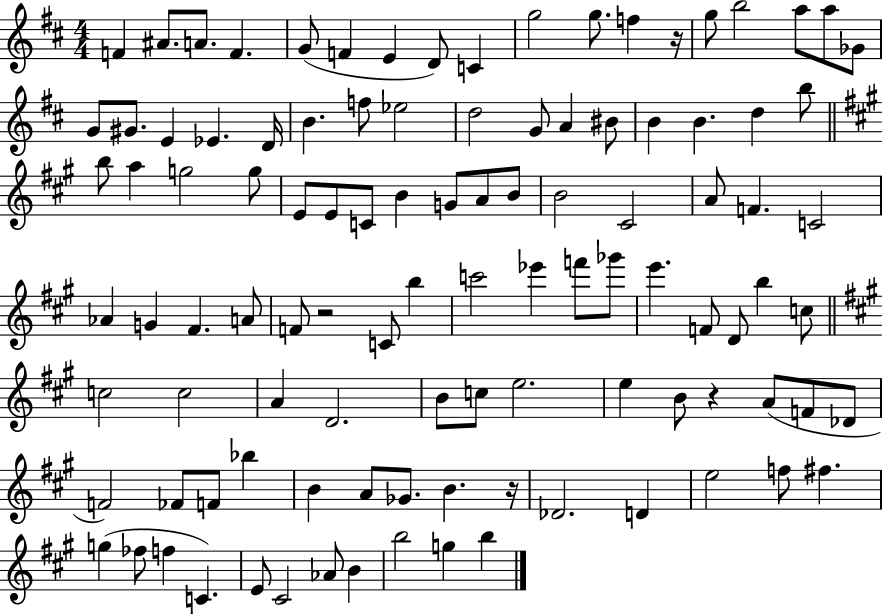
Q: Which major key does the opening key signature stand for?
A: D major